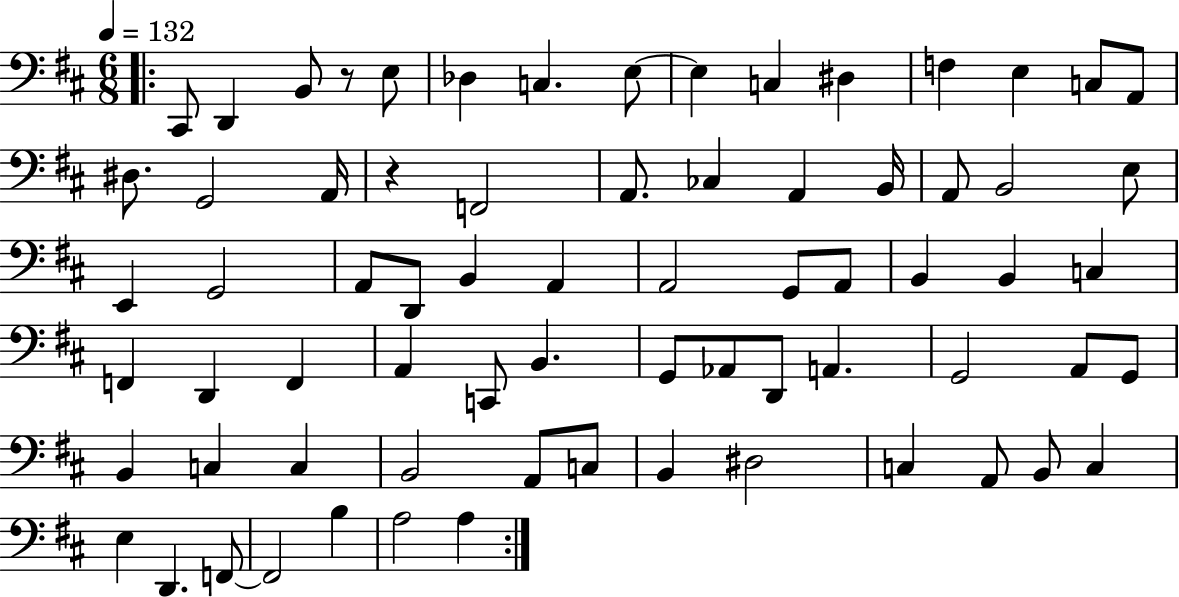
X:1
T:
M:6/8
L:1/8
Q:1/4=132
K:D clef=bass
|: C,, D,,2 B,, z E, | _D,2 =C,3 E,- | E,2 =C,2 ^D,2 | =F,2 E,2 =C, A,, |
^D,3/2 G,,4 A,,/2 | z2 =F,,4 | A,,3/2 _C,2 A,,2 B,,/2 | A,, B,,4 E, |
E,,2 G,,4 | A,, D,, B,,2 A,,2 | A,,4 G,, A,, | B,,2 B,,2 =C,2 |
=F,,2 D,,2 =F,,2 | A,,2 =C,, B,,3 | G,, _A,, D,, =A,,3 | G,,4 A,, G,, |
B,,2 =C,2 =C,2 | B,,4 A,, =C, | B,,2 ^D,4 | =C,2 A,, B,, =C,2 |
E,2 D,,3 =F,,- | =F,,4 B,2 | A,4 A,2 :|